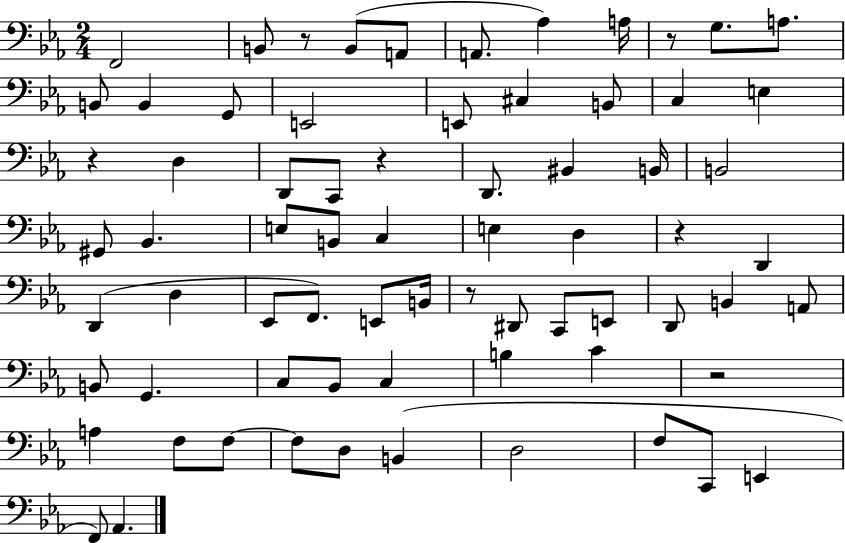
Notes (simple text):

F2/h B2/e R/e B2/e A2/e A2/e. Ab3/q A3/s R/e G3/e. A3/e. B2/e B2/q G2/e E2/h E2/e C#3/q B2/e C3/q E3/q R/q D3/q D2/e C2/e R/q D2/e. B#2/q B2/s B2/h G#2/e Bb2/q. E3/e B2/e C3/q E3/q D3/q R/q D2/q D2/q D3/q Eb2/e F2/e. E2/e B2/s R/e D#2/e C2/e E2/e D2/e B2/q A2/e B2/e G2/q. C3/e Bb2/e C3/q B3/q C4/q R/h A3/q F3/e F3/e F3/e D3/e B2/q D3/h F3/e C2/e E2/q F2/e Ab2/q.